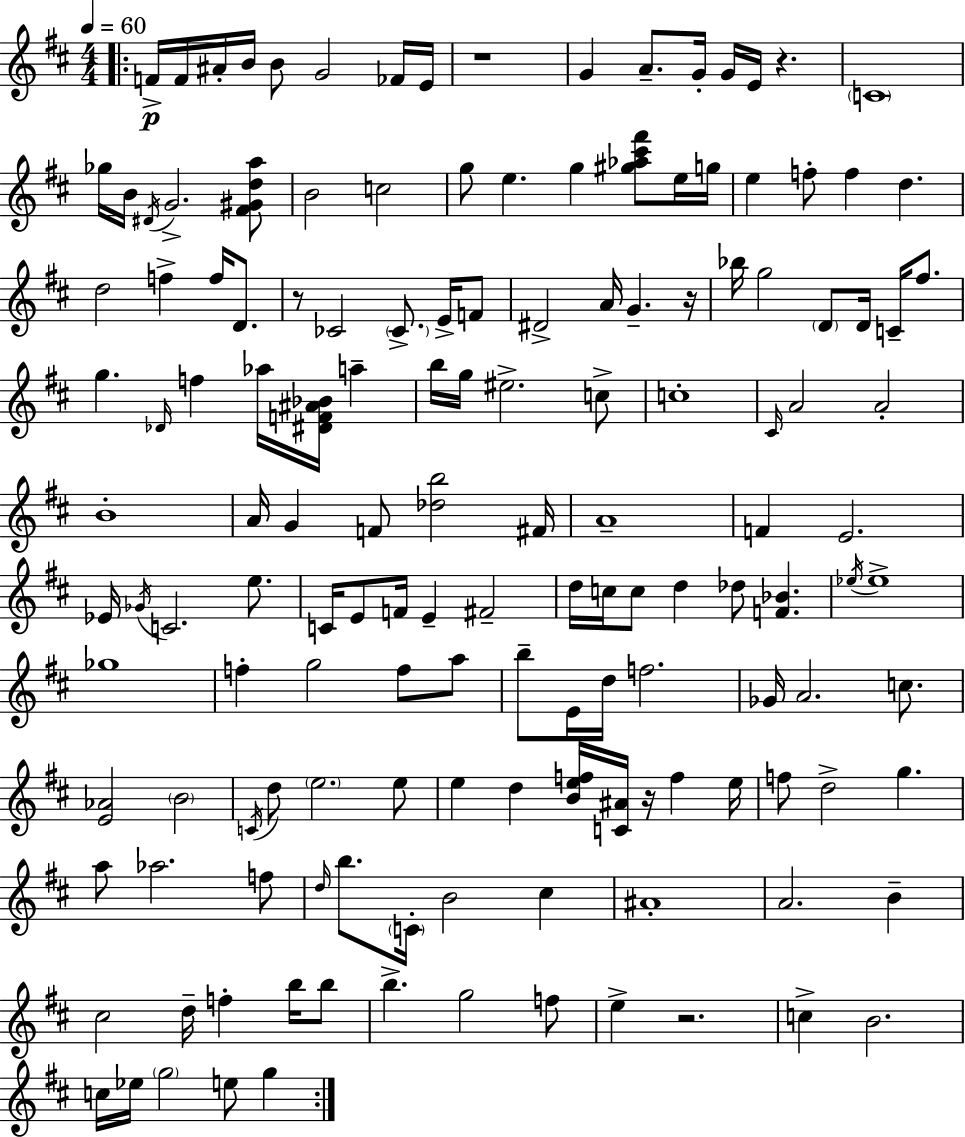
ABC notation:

X:1
T:
M:4/4
L:1/8
Q:1/4=60
K:D
|: !p!!accent!=F/2 =F/2 .^A/2 B/2 B G4 _F/2 E/2 | z8 | G2 !tenuto!A3/2 .G/2 G/2 E/2 z3 | =C8 |
_g/2 B/2 {/^D/2} !accent!=G6 [F^G=da] | B4 =c4 | g e3 g2 [^g_ac'f'] e/2 =g/2 | e2 .=f =f2 d3 |
d4 !accent!=f2 =f/2 D3/2 | z _C4 !accent!_C3/2 !accent!E/2 =F | !accent!^D4 A/2 !tenuto!G3 z/2 | _b/2 g4 D D/2 !tenuto!=C/2 f3/2 |
g3 {_D/2} =f2 _a/2 [^D=F^A_B]/2 !tenuto!=a2 | b/2 g/2 !accent!^e6 !accent!=c | .=c8 | {C/2} A4 .A4 |
.B8 | A/2 G2 =F [_db]4 ^F/2 | !tenuto!A8 | =F2 E6 |
_E/2 {/_G/2} =C6 =e3/2 | =C/2 E =F/2 !tenuto!E2 !tenuto!^F4 | d/2 =c/2 =c d2 _d [=F_B]3 | {/_e/2} !accent!_e8 |
_g8 | .=f2 g4 =f a | !tenuto!b E/2 d/2 =f6 | _G/2 A6 =c3/2 |
[E_A]4 B4 | {/=C/2} d e6 e | e2 d2 [Be=f]/2 [=C^A]/2 z/2 =f2 e/2 | =f !accent!d4 g3 |
a _a6 =f | {d/2} b3/2 .=C/2 B4 ^c2 | .^A8 | A6 !tenuto!B2 |
c4 !tenuto!d/2 .=f2 b/2 b | !accent!b3 g4 =f | !accent!e2 z6 | !accent!=c2 B6 |
=c/2 _e/2 g4 =e g2 :|